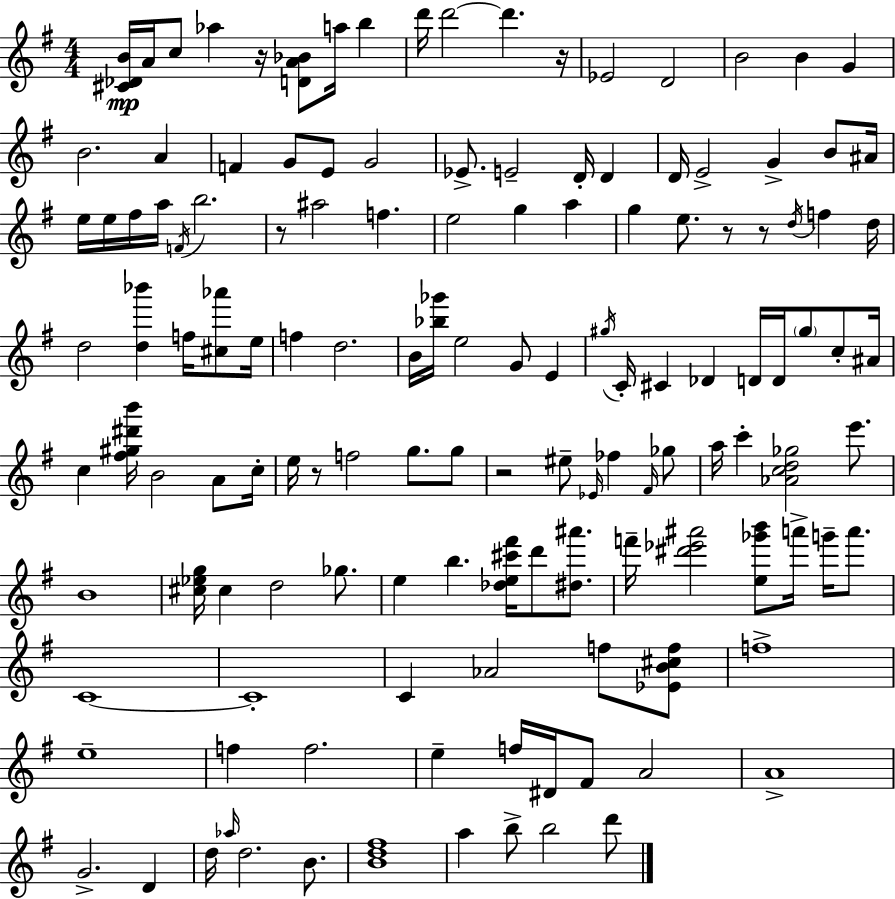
[C#4,Db4,B4]/s A4/s C5/e Ab5/q R/s [D4,A4,Bb4]/e A5/s B5/q D6/s D6/h D6/q. R/s Eb4/h D4/h B4/h B4/q G4/q B4/h. A4/q F4/q G4/e E4/e G4/h Eb4/e. E4/h D4/s D4/q D4/s E4/h G4/q B4/e A#4/s E5/s E5/s F#5/s A5/s {F4/s} B5/h. R/e A#5/h F5/q. E5/h G5/q A5/q G5/q E5/e. R/e R/e {D5/s} F5/q D5/s D5/h [D5,Bb6]/q F5/s [C#5,Ab6]/e E5/s F5/q D5/h. B4/s [Bb5,Gb6]/s E5/h G4/e E4/q {G#5/s} C4/s C#4/q Db4/q D4/s D4/s G#5/e C5/e A#4/s C5/q [F#5,G#5,D#6,B6]/s B4/h A4/e C5/s E5/s R/e F5/h G5/e. G5/e R/h E#5/e {Eb4/s} Fb5/q {F#4/s} Gb5/e A5/s C6/q [Ab4,C5,D5,Gb5]/h E6/e. B4/w [C#5,Eb5,G5]/s C#5/q D5/h Gb5/e. E5/q B5/q. [Db5,E5,C#6,F#6]/s D6/e [D#5,A#6]/e. F6/s [D#6,Eb6,A#6]/h [E5,Gb6,B6]/e A6/s G6/s A6/e. C4/w C4/w C4/q Ab4/h F5/e [Eb4,B4,C#5,F5]/e F5/w E5/w F5/q F5/h. E5/q F5/s D#4/s F#4/e A4/h A4/w G4/h. D4/q D5/s {Ab5/s} D5/h. B4/e. [B4,D5,F#5]/w A5/q B5/e B5/h D6/e